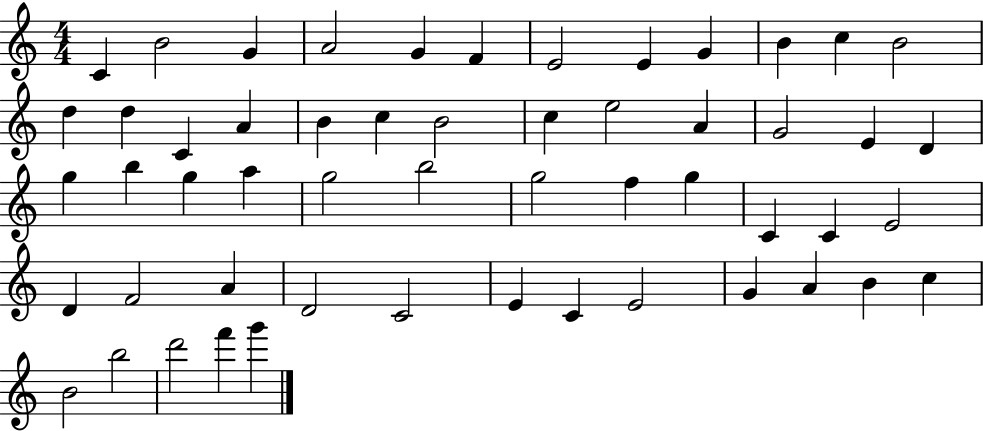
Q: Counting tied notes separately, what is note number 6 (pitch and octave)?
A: F4